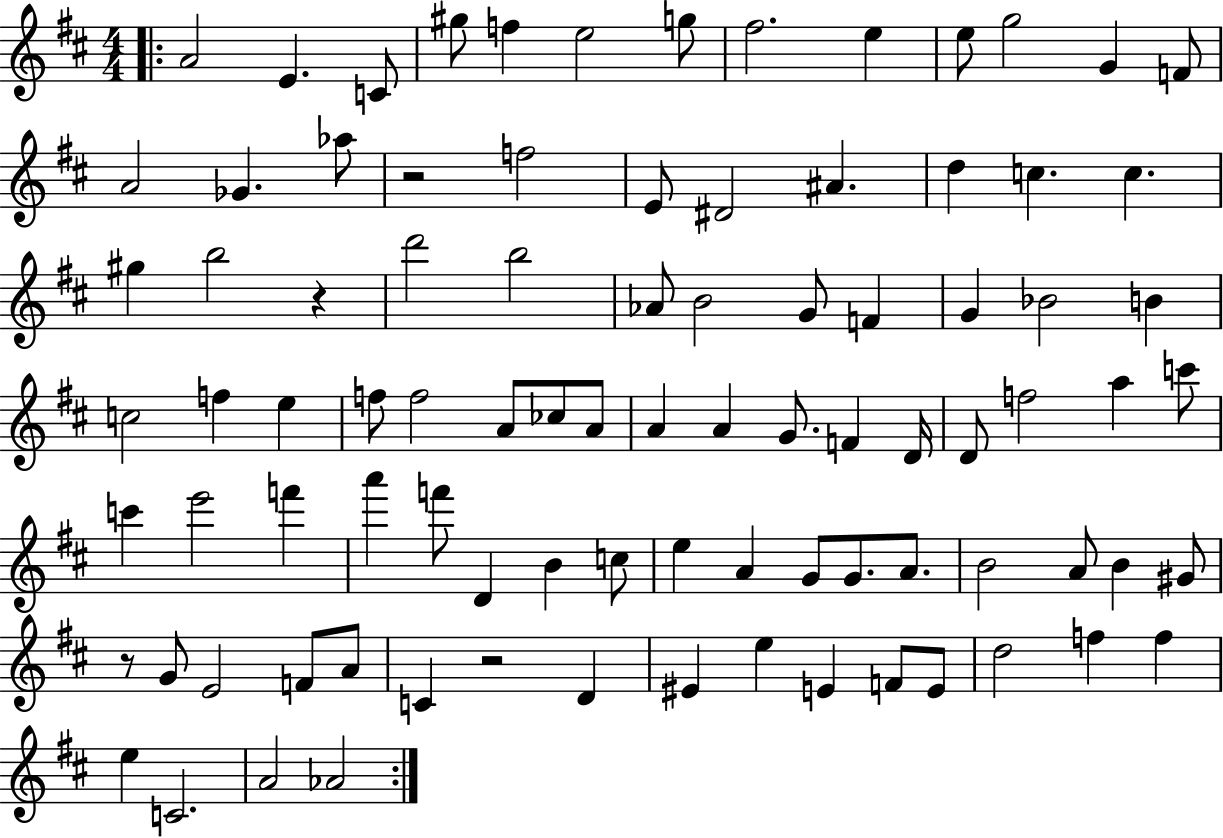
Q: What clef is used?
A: treble